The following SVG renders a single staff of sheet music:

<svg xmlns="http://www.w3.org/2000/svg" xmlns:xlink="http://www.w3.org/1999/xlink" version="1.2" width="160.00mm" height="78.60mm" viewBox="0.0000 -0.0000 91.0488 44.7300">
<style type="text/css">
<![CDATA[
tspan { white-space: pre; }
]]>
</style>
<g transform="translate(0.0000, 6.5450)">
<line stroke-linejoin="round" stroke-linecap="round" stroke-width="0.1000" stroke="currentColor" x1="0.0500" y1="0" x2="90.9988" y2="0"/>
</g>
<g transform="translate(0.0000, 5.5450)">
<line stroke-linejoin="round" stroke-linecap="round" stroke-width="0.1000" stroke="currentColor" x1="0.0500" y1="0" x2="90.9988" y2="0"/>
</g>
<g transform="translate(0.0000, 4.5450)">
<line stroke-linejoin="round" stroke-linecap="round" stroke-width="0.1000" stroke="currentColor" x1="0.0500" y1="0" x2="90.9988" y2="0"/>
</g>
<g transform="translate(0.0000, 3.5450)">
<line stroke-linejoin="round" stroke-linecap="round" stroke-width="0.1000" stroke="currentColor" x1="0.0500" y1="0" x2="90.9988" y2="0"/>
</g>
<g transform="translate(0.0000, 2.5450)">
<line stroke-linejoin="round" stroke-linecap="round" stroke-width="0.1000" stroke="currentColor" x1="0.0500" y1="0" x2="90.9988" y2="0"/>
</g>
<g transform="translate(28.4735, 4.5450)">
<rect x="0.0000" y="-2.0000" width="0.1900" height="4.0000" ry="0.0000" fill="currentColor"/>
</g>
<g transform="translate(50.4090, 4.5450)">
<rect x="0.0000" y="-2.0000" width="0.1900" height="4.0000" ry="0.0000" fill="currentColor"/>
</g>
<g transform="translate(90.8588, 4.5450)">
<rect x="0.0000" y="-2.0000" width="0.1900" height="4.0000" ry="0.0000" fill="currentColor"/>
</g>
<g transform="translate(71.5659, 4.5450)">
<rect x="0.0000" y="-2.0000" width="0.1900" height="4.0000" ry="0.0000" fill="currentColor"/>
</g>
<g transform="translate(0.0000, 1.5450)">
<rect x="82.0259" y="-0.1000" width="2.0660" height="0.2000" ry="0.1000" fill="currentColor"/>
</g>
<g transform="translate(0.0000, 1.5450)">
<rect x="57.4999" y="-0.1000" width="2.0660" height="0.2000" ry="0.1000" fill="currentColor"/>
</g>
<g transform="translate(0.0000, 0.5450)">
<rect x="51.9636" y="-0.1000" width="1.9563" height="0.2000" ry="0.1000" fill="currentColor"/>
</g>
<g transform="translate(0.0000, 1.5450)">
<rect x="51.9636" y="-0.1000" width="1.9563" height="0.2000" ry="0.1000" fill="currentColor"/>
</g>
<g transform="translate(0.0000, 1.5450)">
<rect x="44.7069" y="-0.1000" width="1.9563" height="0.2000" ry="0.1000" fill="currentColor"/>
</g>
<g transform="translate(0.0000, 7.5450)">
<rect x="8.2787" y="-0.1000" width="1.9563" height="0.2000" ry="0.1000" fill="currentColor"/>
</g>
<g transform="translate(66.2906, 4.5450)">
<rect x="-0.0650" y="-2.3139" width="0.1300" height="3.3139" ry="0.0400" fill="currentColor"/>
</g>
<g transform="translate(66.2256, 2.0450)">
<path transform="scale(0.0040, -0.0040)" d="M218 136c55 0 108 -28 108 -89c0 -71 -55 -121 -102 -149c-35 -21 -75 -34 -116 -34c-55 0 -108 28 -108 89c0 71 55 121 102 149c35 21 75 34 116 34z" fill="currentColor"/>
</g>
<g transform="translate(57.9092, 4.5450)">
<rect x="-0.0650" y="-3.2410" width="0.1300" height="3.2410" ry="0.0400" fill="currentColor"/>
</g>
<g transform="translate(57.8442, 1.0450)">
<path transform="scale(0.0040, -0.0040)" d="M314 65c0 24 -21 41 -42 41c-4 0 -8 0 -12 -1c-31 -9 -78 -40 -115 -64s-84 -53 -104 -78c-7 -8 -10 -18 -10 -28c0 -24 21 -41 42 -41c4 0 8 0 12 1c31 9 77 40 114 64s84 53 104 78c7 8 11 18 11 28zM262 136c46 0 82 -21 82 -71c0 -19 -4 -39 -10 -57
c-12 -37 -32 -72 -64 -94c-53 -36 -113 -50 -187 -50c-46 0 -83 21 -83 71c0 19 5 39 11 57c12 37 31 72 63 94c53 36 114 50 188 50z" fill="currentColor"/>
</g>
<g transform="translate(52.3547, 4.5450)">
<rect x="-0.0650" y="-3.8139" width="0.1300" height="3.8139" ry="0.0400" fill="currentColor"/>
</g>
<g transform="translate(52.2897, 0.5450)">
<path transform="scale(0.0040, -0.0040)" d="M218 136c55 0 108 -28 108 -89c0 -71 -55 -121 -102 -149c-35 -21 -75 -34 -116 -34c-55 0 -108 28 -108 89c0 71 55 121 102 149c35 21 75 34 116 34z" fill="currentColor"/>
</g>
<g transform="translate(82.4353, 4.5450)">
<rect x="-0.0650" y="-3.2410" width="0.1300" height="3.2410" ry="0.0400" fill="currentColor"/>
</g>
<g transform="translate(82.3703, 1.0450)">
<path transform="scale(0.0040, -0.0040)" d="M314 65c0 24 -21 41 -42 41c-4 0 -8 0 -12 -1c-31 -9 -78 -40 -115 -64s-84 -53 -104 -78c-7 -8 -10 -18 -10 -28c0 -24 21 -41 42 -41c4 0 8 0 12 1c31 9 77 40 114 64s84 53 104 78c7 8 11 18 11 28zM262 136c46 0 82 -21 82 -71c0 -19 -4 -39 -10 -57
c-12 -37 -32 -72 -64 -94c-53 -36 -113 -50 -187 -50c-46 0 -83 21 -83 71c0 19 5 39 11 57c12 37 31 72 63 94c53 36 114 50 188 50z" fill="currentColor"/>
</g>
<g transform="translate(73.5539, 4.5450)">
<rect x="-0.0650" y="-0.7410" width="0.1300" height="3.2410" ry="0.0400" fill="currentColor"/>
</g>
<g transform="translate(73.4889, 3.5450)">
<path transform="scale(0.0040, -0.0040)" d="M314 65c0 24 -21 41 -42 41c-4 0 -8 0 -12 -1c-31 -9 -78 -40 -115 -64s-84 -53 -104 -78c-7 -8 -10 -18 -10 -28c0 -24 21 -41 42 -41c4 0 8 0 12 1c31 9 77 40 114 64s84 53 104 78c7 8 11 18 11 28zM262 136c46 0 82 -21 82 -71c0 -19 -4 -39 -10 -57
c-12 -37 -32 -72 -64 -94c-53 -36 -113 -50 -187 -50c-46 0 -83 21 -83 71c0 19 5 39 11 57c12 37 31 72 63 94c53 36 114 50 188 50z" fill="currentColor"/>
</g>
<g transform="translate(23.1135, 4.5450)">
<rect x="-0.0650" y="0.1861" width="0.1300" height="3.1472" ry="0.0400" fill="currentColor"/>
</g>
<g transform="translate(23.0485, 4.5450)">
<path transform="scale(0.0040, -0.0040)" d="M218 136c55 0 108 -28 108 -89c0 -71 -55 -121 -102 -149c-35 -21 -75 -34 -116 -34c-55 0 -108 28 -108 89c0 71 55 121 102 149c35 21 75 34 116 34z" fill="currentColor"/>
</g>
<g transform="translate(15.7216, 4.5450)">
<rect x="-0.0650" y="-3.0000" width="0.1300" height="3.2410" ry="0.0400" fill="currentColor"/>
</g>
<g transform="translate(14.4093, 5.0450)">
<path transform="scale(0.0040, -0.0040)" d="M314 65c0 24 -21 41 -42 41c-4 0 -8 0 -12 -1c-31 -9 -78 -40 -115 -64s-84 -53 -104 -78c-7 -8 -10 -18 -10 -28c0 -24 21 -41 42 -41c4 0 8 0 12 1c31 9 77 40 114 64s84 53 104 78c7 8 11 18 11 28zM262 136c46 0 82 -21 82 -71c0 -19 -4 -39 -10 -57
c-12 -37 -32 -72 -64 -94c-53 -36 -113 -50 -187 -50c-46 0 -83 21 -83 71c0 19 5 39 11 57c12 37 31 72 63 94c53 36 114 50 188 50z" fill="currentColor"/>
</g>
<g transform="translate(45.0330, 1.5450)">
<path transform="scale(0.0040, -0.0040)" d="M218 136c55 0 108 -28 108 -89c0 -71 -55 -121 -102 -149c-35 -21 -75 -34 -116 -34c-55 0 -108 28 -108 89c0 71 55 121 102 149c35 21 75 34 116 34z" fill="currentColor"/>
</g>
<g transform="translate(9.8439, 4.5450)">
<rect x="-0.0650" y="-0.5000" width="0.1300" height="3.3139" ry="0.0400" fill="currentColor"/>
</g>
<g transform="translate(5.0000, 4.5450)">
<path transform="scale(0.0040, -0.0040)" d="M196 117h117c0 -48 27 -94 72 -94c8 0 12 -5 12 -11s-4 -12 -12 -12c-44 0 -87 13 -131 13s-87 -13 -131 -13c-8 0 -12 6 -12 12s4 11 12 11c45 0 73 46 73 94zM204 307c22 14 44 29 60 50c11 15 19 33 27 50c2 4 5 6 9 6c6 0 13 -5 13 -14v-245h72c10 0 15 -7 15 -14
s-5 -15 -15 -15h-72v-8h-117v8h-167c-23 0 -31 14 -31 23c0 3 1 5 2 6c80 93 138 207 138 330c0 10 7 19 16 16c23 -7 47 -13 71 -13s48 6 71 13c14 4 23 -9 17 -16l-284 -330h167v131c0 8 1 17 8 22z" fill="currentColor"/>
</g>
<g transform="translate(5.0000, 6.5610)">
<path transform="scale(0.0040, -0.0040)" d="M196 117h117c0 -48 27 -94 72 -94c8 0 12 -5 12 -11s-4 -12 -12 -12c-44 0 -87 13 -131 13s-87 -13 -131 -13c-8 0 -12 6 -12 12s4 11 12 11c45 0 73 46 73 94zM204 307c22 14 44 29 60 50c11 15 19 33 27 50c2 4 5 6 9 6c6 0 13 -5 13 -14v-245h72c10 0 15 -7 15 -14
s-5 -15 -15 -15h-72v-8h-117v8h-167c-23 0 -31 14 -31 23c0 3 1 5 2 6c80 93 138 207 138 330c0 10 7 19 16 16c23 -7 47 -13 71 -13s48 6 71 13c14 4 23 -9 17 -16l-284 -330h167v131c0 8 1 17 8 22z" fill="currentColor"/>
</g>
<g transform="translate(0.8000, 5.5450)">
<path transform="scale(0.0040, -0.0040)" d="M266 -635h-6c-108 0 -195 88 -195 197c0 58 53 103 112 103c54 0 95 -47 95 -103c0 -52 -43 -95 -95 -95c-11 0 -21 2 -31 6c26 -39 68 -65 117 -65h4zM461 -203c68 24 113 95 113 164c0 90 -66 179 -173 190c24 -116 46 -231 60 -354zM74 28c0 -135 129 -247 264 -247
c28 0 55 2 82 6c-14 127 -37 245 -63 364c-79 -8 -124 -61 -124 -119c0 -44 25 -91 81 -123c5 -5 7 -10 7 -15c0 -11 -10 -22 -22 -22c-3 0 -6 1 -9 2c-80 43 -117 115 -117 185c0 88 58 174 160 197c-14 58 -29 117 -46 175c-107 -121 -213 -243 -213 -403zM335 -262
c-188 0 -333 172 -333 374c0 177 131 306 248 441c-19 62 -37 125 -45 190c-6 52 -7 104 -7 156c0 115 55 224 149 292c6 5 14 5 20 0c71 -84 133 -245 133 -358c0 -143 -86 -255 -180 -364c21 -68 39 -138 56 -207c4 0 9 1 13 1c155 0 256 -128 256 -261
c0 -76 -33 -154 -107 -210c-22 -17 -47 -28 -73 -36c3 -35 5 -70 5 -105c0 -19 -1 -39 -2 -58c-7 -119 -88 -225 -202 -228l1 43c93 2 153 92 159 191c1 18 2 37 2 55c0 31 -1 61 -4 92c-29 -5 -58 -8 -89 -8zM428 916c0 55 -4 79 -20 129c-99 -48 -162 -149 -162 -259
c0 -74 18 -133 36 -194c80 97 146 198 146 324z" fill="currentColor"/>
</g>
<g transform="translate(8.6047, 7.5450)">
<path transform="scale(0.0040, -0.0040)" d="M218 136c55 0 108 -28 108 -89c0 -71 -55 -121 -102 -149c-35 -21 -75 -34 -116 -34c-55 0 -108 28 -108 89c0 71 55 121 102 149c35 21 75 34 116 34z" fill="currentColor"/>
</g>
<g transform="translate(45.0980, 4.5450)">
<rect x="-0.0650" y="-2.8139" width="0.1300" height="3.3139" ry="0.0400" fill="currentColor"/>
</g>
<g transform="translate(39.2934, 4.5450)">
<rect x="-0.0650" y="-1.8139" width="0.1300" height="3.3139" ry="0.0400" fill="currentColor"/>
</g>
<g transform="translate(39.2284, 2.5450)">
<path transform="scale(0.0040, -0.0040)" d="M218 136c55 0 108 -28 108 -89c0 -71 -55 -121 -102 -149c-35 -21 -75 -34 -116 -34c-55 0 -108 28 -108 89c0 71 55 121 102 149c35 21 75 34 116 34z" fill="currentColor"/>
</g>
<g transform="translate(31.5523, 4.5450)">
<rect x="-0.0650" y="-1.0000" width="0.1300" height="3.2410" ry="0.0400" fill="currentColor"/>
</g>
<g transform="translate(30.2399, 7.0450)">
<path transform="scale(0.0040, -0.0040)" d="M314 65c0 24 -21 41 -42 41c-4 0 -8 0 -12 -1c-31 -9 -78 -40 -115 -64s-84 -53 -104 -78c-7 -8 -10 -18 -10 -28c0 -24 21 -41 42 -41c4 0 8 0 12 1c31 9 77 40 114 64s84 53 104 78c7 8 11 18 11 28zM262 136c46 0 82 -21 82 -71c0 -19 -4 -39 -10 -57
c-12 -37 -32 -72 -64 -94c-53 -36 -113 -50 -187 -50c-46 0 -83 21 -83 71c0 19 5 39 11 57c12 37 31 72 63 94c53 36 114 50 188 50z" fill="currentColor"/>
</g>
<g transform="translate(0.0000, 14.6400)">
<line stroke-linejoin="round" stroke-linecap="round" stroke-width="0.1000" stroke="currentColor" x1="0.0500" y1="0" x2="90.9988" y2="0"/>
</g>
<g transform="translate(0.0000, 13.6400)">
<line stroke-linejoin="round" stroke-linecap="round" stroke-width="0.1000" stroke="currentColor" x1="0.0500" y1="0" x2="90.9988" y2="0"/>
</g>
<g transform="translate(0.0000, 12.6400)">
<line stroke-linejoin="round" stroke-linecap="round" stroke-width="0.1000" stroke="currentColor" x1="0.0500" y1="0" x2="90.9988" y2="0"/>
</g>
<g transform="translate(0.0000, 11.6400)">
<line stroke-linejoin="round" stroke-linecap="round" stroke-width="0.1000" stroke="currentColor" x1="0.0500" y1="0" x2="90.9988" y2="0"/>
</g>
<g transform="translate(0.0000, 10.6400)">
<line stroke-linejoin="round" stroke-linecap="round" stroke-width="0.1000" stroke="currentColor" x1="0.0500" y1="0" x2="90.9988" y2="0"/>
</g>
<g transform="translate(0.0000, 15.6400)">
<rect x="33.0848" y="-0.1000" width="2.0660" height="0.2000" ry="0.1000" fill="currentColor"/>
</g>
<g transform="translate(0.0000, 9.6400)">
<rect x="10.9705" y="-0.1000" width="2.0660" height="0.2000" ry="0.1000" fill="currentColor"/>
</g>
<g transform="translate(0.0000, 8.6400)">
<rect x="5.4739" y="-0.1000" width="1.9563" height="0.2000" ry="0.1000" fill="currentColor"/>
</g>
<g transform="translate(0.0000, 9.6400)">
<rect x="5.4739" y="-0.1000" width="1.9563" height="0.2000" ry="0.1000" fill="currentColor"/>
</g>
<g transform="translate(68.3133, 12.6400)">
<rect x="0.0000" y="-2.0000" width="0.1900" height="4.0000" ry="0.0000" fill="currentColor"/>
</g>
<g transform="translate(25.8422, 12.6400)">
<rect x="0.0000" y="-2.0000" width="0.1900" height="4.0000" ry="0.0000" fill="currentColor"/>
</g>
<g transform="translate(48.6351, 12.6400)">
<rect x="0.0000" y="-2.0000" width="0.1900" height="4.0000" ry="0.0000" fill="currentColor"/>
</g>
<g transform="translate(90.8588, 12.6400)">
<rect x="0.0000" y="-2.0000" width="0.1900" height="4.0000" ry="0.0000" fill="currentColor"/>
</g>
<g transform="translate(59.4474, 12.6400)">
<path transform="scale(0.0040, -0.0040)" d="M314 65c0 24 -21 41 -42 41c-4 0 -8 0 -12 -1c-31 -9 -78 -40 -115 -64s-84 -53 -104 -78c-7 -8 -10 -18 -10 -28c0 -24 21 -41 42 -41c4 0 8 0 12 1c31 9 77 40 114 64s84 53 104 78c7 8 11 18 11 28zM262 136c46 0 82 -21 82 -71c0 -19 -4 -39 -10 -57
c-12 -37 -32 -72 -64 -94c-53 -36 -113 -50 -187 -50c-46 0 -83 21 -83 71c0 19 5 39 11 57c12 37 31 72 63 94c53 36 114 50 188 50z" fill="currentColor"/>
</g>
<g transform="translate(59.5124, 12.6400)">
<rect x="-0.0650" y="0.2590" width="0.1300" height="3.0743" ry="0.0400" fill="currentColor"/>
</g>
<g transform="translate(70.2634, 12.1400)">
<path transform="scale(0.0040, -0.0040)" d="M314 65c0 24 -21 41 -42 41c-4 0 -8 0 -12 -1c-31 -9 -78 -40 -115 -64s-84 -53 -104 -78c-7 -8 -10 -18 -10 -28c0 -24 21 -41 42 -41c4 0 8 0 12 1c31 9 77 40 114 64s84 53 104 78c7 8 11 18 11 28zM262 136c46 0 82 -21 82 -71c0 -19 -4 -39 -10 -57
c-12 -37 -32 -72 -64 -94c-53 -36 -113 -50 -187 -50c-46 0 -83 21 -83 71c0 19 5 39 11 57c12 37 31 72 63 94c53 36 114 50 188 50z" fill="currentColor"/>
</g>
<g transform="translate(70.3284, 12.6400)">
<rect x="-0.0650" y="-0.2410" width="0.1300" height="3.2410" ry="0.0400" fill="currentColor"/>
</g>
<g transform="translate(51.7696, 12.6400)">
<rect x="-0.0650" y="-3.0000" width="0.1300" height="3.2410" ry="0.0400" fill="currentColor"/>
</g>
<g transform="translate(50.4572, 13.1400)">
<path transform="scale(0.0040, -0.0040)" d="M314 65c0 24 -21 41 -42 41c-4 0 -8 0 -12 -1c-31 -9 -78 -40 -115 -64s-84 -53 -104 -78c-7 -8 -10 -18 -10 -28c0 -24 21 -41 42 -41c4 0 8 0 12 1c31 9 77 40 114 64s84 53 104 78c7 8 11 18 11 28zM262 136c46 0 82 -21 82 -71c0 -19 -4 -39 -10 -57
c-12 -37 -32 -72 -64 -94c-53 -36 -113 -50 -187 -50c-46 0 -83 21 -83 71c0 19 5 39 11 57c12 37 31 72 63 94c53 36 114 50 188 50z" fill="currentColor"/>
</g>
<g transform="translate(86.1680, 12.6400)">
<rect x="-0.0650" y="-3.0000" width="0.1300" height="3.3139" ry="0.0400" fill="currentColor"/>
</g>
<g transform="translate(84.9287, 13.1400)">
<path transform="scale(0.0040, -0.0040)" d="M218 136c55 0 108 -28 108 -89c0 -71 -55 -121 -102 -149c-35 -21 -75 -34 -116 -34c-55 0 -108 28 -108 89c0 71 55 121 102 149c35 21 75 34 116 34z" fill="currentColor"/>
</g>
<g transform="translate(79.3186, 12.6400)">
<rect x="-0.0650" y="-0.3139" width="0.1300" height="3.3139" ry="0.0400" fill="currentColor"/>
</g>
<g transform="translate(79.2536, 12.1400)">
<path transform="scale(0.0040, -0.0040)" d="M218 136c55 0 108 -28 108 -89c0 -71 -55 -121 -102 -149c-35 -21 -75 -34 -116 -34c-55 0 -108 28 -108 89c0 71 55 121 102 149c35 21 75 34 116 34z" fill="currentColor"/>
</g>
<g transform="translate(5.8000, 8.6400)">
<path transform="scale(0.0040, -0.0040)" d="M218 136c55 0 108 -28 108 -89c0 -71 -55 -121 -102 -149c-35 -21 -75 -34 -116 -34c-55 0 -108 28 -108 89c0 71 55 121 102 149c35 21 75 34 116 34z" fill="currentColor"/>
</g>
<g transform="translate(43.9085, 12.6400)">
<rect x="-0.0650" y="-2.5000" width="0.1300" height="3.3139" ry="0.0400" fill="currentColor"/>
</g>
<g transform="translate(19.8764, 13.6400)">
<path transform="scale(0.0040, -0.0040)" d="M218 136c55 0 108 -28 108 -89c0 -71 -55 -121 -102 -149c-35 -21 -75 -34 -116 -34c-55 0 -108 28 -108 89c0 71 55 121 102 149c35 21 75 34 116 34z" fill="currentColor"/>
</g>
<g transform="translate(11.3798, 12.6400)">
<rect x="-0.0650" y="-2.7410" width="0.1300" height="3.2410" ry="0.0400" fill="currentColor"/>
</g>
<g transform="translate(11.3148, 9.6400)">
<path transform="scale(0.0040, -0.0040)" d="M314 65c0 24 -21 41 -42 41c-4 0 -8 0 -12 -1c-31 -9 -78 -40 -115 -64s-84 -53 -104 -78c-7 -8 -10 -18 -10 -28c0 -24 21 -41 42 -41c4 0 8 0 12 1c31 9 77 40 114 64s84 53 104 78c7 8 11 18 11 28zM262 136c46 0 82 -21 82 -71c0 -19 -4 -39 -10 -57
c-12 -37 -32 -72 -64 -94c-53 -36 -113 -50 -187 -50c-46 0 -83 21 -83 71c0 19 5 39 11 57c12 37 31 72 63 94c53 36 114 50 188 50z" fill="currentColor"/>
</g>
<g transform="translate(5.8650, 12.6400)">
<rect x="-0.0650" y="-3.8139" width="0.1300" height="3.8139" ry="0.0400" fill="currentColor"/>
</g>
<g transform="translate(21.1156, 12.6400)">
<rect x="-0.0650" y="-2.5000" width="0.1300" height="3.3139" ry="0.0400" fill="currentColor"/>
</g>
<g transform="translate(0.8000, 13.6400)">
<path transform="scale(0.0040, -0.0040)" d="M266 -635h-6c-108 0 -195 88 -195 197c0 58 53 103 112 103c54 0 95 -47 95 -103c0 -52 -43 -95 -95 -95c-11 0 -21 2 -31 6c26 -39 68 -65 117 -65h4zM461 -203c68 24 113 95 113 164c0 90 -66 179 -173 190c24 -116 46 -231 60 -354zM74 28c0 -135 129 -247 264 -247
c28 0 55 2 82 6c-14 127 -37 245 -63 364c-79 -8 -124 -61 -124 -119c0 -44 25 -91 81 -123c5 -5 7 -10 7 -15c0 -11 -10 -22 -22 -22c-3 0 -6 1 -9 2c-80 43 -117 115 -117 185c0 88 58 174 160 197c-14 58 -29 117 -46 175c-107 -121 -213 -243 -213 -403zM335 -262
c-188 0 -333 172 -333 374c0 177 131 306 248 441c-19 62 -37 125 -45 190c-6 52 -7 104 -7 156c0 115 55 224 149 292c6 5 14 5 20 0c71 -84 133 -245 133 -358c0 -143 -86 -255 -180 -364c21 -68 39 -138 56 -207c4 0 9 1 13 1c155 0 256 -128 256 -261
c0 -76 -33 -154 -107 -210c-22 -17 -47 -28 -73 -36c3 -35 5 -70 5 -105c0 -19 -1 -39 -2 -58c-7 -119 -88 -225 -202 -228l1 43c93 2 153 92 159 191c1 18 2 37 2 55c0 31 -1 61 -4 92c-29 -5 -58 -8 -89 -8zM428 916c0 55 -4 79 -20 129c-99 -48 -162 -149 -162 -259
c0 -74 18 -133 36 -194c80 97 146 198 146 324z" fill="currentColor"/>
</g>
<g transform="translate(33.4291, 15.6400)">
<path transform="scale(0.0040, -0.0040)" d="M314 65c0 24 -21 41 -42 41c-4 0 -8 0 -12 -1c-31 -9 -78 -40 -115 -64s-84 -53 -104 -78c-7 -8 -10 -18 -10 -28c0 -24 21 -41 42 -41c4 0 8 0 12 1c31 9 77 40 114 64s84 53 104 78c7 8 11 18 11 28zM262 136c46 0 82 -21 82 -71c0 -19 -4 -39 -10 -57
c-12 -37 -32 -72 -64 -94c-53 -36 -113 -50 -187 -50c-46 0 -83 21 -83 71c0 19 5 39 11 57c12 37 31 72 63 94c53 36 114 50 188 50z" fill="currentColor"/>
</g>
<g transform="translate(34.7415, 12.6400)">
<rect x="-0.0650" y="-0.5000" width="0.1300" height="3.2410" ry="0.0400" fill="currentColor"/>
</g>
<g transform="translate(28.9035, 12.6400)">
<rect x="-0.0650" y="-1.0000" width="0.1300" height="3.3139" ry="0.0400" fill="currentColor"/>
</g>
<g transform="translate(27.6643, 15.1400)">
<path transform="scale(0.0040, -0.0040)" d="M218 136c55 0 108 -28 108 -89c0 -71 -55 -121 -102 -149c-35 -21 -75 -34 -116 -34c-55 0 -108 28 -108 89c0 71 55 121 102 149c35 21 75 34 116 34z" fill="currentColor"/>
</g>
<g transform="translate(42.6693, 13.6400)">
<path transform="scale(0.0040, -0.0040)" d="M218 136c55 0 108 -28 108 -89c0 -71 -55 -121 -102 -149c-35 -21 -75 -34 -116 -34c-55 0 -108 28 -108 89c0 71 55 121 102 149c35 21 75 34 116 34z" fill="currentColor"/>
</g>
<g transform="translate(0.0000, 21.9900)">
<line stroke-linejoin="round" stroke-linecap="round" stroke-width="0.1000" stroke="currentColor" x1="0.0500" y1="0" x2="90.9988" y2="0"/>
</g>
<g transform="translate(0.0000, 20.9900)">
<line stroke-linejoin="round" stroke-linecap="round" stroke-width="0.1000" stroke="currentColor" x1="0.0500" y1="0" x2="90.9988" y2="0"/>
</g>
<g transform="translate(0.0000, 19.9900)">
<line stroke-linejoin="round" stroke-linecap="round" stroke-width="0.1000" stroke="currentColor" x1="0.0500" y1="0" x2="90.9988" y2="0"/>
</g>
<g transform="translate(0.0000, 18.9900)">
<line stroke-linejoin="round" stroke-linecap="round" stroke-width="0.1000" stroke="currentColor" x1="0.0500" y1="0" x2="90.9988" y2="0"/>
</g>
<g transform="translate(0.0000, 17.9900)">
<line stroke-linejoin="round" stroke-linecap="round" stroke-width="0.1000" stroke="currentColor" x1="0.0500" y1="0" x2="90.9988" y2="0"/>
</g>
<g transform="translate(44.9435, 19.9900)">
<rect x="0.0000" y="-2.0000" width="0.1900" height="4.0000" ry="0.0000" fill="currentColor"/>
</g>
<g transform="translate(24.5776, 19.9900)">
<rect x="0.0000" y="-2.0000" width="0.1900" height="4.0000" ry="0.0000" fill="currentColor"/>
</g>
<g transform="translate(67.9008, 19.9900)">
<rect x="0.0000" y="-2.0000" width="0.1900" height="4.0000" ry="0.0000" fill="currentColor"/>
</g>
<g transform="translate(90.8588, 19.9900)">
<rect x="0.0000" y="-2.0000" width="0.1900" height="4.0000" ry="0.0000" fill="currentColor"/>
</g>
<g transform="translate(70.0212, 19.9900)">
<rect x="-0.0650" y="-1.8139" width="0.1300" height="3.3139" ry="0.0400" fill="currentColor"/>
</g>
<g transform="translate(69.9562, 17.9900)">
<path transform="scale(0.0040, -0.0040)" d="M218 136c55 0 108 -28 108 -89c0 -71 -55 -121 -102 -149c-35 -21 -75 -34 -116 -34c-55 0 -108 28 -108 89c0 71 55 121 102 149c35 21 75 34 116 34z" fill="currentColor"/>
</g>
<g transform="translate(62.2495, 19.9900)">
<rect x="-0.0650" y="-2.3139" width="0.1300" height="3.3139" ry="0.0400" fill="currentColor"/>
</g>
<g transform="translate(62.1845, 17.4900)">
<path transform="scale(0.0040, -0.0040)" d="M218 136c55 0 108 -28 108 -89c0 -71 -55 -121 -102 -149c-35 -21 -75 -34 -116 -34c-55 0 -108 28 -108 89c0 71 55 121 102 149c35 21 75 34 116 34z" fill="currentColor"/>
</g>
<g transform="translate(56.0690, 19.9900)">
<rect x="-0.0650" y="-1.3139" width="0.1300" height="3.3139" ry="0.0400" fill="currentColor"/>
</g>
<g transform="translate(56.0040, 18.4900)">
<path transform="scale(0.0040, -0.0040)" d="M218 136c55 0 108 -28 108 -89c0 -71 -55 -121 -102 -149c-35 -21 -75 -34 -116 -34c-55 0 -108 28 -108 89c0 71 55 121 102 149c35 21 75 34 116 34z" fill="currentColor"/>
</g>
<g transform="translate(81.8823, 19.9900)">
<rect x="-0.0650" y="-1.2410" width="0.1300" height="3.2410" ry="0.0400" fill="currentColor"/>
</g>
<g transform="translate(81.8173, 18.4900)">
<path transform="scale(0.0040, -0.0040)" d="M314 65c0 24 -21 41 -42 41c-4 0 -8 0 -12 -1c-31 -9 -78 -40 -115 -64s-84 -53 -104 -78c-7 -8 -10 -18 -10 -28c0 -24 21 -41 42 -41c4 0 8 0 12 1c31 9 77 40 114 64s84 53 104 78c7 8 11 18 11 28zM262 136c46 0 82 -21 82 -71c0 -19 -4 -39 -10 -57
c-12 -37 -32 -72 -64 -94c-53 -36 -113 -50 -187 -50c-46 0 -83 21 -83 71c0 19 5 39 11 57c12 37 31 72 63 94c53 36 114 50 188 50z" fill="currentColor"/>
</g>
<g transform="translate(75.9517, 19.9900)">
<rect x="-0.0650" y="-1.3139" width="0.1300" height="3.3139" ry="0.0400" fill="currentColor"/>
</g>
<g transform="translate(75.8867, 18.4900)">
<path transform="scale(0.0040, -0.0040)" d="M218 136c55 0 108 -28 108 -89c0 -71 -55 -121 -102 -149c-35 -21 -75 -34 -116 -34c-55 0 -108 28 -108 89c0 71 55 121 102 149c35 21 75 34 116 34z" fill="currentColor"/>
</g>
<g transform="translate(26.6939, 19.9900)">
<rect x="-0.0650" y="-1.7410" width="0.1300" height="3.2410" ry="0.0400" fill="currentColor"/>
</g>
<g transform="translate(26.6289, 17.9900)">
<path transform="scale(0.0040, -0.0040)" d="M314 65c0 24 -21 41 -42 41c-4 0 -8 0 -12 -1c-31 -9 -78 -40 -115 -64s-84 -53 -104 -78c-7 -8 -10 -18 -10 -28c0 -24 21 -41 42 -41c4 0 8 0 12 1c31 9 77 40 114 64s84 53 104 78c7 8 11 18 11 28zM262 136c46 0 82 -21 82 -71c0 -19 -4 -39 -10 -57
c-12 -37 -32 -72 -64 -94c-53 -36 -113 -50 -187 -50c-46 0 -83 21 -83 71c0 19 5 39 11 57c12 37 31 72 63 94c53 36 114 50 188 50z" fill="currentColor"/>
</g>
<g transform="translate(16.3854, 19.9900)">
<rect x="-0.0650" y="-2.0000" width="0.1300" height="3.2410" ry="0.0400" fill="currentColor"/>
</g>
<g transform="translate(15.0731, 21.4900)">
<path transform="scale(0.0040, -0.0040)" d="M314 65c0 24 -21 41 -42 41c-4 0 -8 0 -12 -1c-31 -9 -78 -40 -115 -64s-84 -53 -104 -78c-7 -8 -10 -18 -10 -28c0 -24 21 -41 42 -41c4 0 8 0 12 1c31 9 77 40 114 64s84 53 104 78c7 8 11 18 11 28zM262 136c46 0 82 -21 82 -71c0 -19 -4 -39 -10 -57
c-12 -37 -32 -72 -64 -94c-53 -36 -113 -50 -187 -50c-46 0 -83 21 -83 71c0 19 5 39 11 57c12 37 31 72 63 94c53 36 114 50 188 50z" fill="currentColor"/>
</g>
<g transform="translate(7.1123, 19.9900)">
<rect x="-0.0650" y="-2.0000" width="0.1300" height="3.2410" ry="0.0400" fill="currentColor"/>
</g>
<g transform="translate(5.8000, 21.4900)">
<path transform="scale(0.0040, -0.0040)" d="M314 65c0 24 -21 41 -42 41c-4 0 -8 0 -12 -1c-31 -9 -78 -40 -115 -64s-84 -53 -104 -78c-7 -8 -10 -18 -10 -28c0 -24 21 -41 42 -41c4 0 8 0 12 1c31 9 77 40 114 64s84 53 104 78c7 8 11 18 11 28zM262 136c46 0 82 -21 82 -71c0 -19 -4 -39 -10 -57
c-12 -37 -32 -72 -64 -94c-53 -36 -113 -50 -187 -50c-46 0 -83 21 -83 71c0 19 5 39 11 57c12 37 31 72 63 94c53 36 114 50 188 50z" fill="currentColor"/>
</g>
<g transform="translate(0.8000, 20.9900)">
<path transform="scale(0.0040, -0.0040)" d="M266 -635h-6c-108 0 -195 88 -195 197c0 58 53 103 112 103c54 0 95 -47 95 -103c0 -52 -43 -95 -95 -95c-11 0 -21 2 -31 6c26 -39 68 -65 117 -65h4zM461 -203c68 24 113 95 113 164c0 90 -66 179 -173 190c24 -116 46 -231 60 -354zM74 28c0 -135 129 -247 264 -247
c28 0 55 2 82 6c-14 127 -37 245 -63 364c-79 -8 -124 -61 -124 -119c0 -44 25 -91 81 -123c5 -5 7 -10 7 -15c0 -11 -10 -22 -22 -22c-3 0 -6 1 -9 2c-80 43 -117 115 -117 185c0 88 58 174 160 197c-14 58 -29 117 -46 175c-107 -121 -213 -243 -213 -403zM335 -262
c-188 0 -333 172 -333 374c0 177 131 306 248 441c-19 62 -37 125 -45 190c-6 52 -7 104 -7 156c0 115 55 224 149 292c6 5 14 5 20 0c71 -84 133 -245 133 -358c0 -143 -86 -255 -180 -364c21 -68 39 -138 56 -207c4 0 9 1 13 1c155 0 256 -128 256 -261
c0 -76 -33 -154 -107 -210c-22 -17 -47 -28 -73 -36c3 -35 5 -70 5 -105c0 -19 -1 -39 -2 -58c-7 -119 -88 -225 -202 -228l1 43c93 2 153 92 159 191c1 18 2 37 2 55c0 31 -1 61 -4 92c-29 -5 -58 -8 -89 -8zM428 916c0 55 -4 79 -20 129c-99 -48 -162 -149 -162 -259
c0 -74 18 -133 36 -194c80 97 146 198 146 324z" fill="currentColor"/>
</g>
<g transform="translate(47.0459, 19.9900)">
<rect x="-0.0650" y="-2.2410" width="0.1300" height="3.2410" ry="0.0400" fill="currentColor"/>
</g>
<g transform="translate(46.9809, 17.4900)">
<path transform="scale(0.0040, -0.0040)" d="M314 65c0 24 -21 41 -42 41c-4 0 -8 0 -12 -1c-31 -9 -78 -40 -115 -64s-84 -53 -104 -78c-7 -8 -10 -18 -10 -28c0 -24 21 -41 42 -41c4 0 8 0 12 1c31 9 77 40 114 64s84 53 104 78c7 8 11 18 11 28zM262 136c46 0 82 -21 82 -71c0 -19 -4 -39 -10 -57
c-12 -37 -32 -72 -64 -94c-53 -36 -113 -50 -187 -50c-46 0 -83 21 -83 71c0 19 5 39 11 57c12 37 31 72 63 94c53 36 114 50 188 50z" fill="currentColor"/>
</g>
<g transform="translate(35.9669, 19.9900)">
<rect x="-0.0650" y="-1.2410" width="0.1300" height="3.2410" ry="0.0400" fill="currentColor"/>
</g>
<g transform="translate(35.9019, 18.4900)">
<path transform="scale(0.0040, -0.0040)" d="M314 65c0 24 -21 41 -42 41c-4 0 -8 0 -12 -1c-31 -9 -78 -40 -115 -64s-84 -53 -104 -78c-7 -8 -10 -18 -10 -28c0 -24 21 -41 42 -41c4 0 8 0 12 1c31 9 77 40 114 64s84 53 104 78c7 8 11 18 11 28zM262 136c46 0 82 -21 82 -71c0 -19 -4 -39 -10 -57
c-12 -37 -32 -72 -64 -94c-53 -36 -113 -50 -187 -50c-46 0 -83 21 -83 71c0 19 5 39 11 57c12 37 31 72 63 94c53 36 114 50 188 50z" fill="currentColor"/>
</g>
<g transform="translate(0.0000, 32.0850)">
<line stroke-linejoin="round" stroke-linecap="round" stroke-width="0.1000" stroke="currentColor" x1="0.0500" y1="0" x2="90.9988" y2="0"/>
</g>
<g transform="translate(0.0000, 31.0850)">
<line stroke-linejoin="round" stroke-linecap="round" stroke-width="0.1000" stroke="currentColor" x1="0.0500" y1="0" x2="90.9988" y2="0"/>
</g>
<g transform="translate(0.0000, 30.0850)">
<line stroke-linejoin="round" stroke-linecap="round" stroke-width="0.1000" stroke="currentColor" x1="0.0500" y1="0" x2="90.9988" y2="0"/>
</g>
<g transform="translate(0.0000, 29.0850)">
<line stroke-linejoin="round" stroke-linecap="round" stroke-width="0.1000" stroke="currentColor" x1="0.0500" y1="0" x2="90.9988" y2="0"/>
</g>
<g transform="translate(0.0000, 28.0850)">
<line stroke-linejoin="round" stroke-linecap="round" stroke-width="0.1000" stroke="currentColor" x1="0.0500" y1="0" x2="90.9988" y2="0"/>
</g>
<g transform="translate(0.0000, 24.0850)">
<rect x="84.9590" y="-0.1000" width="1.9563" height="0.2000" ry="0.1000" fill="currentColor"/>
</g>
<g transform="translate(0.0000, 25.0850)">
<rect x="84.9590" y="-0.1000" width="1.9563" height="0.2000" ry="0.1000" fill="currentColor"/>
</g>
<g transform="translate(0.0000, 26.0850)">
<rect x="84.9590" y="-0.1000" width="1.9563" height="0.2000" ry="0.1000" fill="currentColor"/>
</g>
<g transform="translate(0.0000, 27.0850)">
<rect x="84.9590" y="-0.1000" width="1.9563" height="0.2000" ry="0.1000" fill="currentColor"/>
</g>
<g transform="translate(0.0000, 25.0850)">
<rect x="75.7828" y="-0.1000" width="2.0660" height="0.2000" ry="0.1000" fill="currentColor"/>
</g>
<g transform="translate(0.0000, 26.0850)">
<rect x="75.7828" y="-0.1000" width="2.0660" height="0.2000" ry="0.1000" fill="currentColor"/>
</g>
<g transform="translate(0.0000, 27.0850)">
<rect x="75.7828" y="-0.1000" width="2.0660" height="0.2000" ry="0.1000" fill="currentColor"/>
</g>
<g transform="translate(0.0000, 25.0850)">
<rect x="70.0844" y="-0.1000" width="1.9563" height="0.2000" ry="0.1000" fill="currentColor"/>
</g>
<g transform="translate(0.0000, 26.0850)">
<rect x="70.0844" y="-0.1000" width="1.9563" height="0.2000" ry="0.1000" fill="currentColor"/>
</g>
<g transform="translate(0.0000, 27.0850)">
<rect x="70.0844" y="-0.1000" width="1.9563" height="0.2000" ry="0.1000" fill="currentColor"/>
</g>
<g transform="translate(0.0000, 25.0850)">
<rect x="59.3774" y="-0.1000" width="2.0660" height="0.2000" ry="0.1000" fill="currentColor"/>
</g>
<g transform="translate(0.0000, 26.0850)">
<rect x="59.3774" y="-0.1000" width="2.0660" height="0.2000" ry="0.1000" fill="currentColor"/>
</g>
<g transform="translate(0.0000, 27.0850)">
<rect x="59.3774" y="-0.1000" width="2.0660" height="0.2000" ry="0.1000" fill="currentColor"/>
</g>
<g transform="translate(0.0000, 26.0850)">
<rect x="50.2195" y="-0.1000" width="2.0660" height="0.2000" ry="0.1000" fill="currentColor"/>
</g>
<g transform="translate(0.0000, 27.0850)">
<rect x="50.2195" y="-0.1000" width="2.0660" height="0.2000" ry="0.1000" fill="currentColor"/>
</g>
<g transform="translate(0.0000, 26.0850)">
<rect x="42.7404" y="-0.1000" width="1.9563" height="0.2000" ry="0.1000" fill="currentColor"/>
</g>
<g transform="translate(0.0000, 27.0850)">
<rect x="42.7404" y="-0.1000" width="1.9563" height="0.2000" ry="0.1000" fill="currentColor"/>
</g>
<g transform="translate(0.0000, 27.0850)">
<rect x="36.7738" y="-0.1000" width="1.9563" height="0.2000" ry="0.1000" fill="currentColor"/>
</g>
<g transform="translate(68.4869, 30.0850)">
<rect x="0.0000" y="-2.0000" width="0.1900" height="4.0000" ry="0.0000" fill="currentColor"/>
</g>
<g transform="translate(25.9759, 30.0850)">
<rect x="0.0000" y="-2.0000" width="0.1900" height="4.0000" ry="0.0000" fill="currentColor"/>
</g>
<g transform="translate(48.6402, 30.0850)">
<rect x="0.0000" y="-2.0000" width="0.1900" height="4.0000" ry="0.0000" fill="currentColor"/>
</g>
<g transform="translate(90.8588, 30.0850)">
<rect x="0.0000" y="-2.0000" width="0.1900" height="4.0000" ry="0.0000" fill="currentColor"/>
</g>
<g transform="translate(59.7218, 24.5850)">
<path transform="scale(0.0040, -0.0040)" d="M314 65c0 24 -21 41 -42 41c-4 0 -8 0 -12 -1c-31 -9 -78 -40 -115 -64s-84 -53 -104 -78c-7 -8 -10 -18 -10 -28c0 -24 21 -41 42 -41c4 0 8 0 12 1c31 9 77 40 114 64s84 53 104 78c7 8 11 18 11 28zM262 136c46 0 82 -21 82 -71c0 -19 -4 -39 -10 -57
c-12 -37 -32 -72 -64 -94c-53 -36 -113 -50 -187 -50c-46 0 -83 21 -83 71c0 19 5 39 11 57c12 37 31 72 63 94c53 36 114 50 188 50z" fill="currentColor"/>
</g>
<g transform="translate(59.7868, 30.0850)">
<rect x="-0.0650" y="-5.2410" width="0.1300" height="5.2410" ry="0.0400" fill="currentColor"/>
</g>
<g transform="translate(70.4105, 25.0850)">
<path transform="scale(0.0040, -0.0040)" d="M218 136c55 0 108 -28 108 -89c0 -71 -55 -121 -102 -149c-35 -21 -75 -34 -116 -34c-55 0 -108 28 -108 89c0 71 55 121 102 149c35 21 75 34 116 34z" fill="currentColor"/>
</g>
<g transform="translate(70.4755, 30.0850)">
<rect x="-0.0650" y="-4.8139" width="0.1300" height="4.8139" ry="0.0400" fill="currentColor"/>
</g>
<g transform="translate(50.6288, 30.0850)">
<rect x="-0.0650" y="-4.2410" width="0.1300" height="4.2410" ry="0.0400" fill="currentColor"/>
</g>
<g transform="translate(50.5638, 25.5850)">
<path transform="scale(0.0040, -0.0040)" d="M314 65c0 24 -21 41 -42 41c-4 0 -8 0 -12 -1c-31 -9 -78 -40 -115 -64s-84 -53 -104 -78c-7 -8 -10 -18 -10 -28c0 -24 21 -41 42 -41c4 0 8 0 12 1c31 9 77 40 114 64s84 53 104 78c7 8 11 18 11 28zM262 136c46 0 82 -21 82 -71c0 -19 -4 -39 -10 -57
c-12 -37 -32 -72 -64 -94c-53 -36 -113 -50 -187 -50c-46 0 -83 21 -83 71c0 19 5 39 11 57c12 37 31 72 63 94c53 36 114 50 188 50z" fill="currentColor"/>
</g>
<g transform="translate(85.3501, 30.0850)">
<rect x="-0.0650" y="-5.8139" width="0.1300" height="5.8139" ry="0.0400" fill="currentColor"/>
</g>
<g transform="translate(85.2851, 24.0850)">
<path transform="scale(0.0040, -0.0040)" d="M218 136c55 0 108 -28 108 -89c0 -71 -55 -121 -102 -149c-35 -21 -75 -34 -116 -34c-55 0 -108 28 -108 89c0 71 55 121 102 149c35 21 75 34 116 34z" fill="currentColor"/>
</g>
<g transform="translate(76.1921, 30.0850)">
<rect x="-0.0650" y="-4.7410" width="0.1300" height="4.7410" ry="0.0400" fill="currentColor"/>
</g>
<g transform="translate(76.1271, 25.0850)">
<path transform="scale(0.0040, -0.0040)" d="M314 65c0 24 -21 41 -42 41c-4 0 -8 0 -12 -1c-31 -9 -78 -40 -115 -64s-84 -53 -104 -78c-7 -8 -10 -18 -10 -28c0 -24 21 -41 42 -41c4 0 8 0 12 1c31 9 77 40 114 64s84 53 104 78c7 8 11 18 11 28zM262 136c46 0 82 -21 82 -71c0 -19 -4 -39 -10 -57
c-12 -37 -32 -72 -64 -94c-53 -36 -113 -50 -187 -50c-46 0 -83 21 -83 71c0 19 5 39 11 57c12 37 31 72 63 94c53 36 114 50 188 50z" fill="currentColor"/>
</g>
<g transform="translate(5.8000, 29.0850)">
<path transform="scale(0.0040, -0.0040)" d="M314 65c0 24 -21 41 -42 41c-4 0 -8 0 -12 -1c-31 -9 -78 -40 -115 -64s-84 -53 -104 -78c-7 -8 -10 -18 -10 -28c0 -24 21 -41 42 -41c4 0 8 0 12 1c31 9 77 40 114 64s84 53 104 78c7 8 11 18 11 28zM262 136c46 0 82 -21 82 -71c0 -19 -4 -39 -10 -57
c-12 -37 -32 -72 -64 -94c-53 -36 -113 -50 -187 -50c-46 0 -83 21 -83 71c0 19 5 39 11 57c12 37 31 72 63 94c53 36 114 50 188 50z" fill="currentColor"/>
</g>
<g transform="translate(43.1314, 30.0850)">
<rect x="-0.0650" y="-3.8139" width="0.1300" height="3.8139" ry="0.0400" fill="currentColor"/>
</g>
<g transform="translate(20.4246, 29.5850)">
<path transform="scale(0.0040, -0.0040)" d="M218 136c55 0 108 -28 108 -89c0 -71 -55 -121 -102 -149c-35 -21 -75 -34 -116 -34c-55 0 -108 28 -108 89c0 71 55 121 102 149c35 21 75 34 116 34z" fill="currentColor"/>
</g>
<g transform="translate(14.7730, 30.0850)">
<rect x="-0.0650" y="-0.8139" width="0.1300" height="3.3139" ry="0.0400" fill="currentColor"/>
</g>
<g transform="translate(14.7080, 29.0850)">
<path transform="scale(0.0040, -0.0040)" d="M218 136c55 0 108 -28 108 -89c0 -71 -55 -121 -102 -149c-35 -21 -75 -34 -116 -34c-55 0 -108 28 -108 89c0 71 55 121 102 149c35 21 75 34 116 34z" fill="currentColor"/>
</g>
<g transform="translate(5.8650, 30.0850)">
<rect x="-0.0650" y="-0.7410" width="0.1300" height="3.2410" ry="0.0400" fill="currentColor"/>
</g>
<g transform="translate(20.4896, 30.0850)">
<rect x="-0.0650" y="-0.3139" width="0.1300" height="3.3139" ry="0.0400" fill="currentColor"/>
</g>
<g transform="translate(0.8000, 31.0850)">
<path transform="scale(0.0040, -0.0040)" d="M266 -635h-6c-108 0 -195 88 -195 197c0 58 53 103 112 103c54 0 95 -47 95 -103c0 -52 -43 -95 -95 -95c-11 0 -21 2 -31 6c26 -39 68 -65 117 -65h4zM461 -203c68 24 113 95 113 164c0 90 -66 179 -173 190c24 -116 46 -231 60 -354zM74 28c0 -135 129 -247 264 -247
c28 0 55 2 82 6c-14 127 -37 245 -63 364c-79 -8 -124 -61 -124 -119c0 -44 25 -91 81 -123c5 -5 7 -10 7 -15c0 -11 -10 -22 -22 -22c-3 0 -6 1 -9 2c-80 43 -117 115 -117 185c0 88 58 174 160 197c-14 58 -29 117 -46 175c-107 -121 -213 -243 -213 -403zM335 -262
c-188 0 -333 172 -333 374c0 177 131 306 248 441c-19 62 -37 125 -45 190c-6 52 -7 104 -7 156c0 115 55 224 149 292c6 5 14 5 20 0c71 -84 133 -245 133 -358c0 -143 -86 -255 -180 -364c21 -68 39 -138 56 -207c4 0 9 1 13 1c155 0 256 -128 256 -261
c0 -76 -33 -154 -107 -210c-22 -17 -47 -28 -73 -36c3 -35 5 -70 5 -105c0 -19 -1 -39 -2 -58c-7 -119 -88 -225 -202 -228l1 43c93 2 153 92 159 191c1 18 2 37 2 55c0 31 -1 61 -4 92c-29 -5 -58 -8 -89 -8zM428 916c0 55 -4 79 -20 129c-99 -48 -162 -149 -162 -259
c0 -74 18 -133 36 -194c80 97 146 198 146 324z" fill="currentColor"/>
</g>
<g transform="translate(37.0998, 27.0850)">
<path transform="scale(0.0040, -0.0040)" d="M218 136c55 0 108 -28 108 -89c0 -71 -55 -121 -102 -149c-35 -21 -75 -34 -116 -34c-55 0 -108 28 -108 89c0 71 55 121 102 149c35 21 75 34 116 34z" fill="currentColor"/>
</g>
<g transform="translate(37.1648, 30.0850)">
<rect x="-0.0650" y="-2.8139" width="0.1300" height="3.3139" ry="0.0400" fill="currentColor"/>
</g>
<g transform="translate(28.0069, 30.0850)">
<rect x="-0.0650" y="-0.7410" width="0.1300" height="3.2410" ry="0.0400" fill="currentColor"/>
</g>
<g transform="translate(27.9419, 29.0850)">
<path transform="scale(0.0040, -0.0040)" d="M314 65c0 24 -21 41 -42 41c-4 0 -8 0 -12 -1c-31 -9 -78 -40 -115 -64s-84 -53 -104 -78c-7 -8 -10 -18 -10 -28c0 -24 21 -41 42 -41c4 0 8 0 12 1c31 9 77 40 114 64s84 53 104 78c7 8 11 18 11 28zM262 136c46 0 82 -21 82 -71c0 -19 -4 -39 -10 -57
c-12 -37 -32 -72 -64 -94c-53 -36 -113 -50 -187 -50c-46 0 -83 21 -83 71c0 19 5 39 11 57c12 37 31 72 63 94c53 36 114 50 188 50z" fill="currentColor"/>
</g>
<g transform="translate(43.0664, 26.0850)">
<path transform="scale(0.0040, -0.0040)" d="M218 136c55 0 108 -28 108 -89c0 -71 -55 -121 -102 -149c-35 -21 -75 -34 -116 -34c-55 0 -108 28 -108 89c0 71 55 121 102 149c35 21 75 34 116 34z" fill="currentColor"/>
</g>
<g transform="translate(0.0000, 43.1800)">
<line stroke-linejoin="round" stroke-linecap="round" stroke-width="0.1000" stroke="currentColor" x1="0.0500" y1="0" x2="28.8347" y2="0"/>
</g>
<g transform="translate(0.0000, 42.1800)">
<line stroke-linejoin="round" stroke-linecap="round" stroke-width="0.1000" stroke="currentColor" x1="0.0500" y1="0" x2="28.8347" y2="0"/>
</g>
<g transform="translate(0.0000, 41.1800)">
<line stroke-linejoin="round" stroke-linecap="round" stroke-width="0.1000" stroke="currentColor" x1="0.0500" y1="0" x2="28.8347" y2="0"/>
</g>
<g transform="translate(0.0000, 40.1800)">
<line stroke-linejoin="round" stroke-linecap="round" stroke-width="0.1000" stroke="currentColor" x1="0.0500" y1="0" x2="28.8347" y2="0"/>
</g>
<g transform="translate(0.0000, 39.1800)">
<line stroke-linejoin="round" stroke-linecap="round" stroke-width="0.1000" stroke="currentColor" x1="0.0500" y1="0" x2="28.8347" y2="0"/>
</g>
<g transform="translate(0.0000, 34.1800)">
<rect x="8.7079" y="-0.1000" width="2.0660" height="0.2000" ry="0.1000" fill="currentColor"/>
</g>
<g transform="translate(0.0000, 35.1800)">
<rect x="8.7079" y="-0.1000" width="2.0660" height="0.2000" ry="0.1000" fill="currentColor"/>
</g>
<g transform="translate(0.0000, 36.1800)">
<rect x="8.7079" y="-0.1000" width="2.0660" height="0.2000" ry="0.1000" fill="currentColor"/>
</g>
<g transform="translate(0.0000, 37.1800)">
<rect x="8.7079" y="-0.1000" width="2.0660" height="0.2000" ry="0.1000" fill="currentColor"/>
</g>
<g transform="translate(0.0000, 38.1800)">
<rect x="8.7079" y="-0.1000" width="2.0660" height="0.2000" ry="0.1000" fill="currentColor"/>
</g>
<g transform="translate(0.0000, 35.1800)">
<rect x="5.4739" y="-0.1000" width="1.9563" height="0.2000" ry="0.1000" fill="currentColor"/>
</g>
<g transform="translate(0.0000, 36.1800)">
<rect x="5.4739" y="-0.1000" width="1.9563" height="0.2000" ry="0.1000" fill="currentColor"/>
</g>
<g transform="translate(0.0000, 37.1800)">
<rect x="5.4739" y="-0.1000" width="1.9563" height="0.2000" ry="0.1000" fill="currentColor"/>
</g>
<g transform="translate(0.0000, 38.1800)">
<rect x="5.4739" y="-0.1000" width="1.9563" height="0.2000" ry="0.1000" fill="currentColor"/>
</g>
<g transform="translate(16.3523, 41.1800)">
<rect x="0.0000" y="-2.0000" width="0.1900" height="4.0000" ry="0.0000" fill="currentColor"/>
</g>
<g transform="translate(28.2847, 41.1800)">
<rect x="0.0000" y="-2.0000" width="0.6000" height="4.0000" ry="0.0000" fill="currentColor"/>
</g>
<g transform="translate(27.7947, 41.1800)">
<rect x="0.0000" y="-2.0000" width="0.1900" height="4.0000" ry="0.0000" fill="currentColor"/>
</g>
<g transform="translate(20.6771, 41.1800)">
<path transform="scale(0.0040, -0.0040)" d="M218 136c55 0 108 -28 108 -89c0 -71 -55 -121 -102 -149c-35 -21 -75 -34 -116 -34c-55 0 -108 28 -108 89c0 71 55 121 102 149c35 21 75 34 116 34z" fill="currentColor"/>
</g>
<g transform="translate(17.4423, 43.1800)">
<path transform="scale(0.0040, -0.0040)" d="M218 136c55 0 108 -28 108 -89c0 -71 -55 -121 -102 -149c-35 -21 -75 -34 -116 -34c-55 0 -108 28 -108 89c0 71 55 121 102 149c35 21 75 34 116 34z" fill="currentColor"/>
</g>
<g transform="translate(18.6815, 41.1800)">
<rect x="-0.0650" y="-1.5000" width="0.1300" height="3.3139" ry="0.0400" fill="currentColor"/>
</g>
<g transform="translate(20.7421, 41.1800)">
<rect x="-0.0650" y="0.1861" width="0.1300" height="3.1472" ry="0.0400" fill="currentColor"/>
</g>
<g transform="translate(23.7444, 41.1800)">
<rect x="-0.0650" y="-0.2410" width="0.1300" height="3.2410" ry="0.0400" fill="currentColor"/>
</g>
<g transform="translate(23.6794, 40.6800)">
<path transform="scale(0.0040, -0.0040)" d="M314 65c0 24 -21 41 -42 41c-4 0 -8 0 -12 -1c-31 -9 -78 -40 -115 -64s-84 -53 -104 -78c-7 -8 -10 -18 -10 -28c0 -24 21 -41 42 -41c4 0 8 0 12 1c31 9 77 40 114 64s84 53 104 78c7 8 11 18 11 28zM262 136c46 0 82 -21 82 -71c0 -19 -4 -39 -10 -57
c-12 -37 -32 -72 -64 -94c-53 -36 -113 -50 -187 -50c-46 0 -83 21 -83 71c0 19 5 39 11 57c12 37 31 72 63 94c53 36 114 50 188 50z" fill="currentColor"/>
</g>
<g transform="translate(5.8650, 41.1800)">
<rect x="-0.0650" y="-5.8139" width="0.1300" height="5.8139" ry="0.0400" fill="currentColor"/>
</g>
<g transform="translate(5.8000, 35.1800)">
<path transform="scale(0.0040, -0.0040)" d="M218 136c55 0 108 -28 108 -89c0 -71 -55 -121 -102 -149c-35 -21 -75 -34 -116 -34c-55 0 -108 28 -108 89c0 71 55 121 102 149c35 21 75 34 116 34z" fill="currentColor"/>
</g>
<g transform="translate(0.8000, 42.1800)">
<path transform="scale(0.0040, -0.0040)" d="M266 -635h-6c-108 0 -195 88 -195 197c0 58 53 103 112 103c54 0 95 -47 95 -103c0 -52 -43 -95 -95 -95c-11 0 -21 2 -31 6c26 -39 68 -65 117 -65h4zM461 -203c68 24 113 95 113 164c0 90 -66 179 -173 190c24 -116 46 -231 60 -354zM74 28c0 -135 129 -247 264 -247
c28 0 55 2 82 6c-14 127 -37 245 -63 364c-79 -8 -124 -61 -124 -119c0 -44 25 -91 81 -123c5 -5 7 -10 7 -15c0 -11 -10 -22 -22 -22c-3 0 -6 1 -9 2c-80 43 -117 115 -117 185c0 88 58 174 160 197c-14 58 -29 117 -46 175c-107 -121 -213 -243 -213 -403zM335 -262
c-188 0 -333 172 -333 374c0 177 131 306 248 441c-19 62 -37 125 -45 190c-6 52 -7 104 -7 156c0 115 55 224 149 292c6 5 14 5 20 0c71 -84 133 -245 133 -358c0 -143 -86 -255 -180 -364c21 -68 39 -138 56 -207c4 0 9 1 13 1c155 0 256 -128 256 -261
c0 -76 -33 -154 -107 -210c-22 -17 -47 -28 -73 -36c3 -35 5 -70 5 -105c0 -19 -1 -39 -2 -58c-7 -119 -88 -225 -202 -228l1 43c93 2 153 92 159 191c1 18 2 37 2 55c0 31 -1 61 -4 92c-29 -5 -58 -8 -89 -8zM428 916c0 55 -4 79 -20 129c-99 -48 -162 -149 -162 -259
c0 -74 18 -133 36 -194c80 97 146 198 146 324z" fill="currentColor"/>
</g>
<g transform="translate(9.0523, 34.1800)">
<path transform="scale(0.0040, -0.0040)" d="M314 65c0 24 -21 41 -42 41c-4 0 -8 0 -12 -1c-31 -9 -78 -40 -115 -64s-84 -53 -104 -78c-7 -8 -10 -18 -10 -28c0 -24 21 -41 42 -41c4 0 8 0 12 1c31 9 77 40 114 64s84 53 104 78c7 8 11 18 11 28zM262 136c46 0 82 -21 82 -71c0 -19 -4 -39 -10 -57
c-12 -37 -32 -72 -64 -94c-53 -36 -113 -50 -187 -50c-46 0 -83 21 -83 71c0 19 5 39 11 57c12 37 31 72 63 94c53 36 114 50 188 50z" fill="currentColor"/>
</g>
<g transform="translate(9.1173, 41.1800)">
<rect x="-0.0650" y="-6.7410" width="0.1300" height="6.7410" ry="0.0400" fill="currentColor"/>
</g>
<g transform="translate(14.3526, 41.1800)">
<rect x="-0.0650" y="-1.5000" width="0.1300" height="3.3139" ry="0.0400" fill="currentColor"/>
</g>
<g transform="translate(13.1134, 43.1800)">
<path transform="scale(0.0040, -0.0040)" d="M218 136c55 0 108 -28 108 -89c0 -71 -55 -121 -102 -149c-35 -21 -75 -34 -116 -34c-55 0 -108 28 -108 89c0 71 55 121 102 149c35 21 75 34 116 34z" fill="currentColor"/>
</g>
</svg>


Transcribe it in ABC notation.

X:1
T:
M:4/4
L:1/8
K:C
C2 A4 B2 | D4 f2 a2 | c'2 b4 g2 | d4 b4 |
c'2 a4 G2 | D2 C4 G2 | A4 B4 | c4 c2 A2 |
F4 F4 | f4 e4 | g4 e2 g2 | f2 e2 e4 |
d4 d2 c2 | d4 a2 c'2 | d'4 f'4 | e'2 e'4 g'2 |
g'2 b'4 E2 | E2 B2 c4 |]